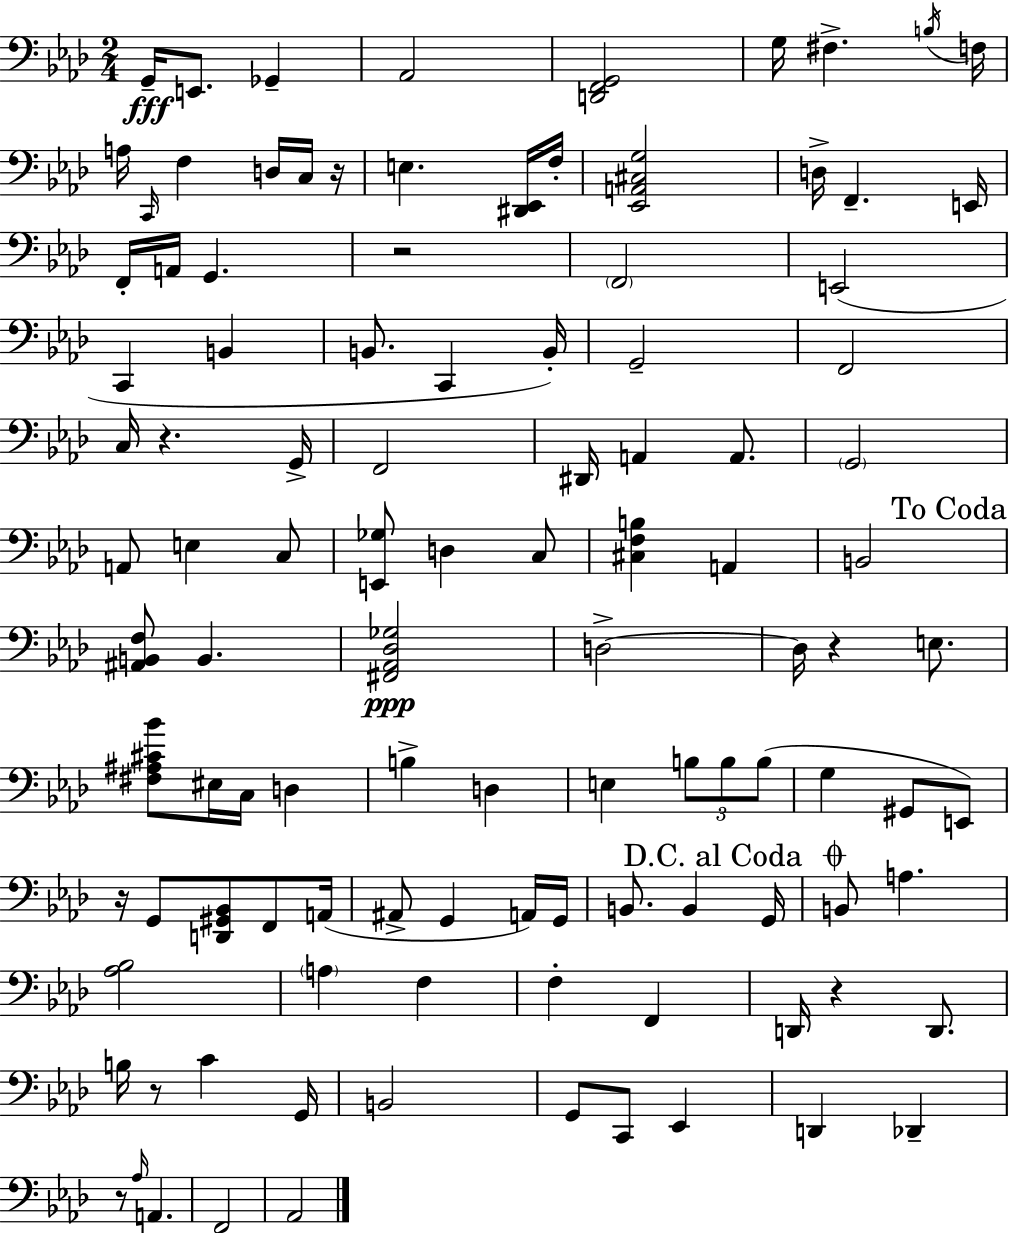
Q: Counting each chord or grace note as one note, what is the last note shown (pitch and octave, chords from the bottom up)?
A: Ab2